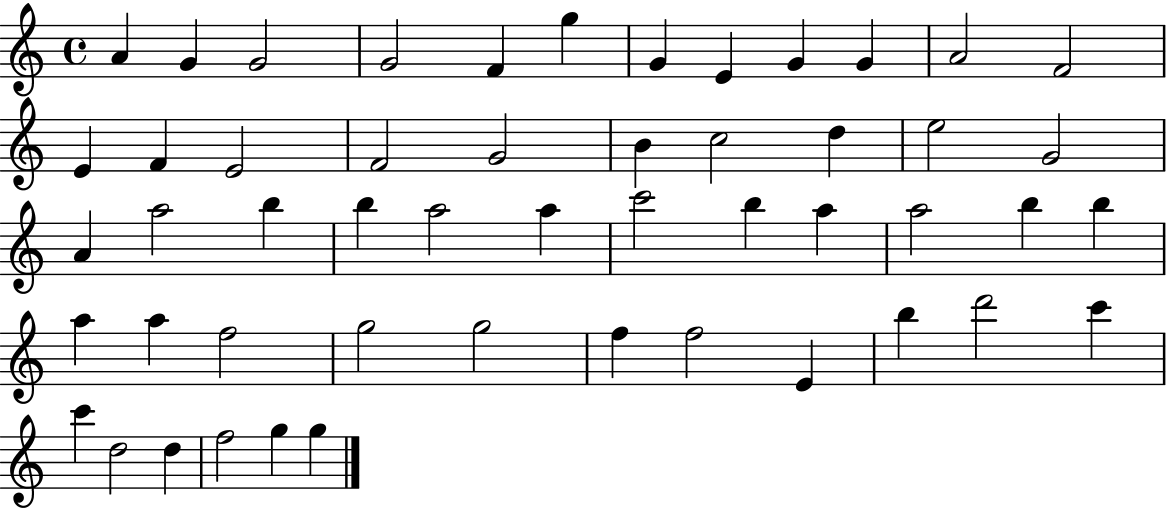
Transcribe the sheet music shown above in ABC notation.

X:1
T:
M:C
L:1/8
K:C
A2 G2 G4 | G4 F2 g2 | G2 E2 G2 G2 | A4 F4 |
E2 F2 E4 | F4 G4 | B2 c4 d2 | e4 G4 |
A2 a4 b2 | b2 a4 a2 | c'4 b2 a2 | a4 b2 b2 |
a2 a2 f4 | g4 g4 | f2 f4 E2 | b2 d'4 c'2 |
c'2 d4 d2 | f4 g2 g2 |]